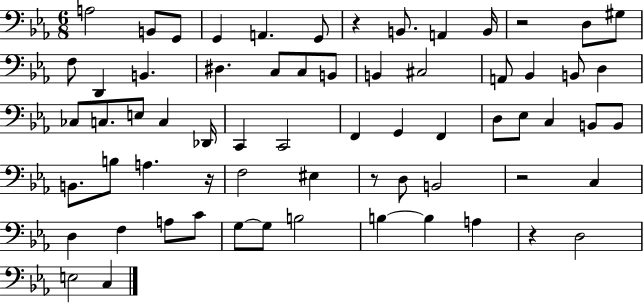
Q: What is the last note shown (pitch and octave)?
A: C3